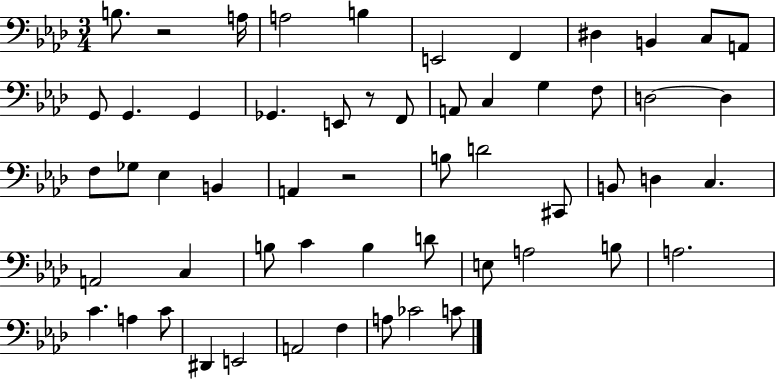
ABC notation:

X:1
T:
M:3/4
L:1/8
K:Ab clef=bass
=B,3/2 z4 =A,/2 | =A,4 =B,2 | =E,,4 F,,2 | ^D,2 =B,,2 C, =A,, |
G,, G,,3 G,,2 | _G,,3 =E,, z F,, | =A,, C,2 G,2 F, | =D,4- =D,2 |
F, _G, E,2 =B,,2 | =A,,2 z4 | =B, =D4 ^C,, | =B,, =D,2 C,3 |
=A,,4 C,2 | =B, C2 =B,2 =D | =E, =A,4 =B, | =A,6 |
C3 =A,2 C | ^D,,2 =E,,4 | =A,,4 F,2 | =A, _C4 =C |]